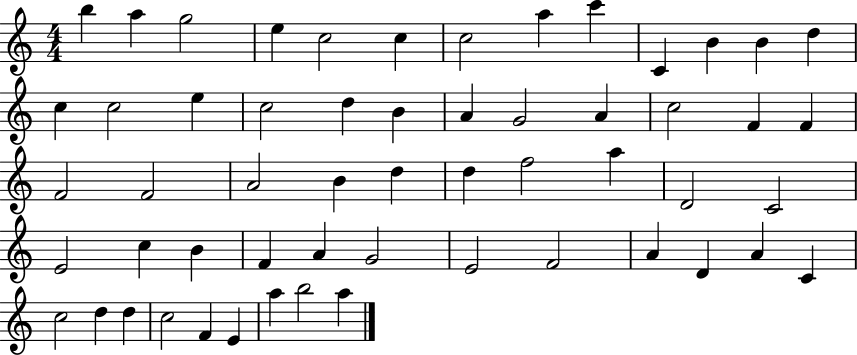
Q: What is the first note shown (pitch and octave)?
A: B5